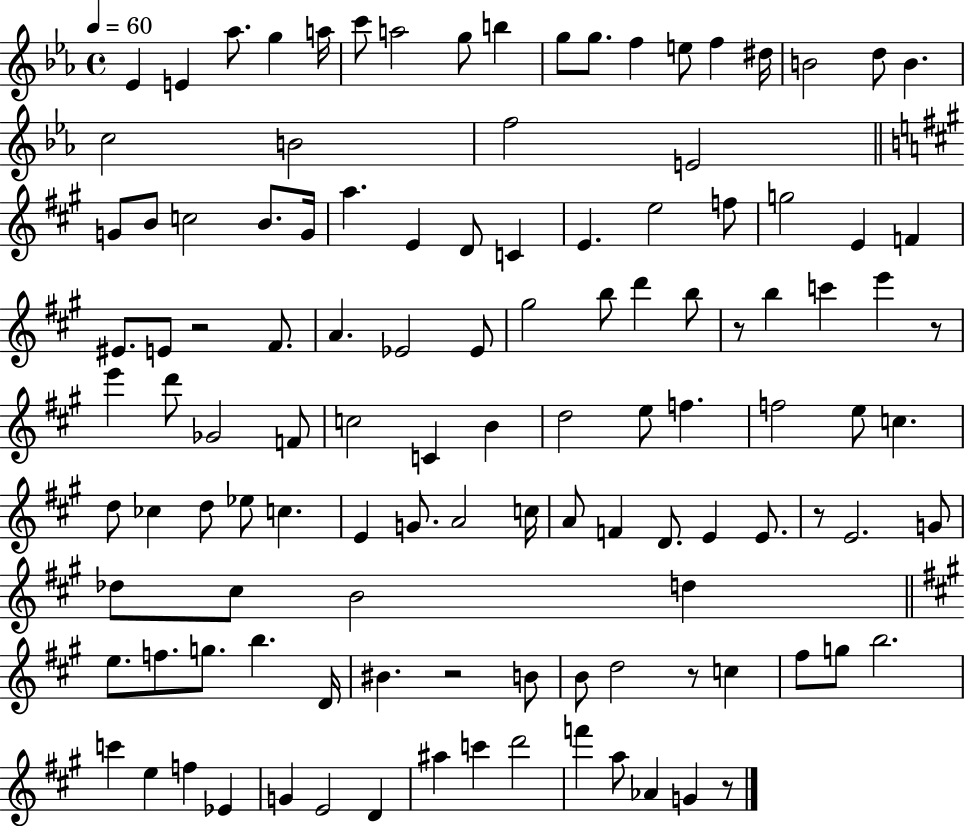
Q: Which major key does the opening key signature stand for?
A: Eb major